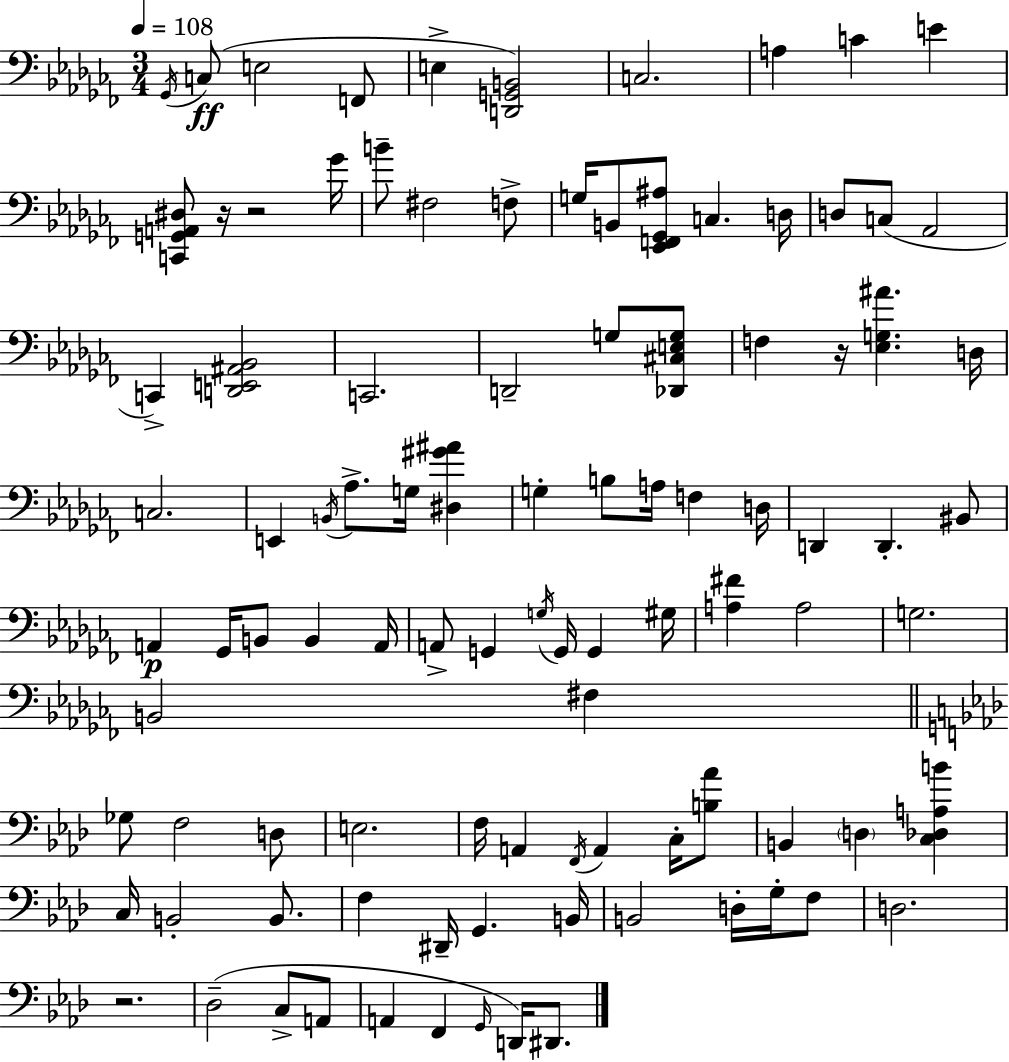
{Gb2/s} C3/e E3/h F2/e E3/q [D2,G2,B2]/h C3/h. A3/q C4/q E4/q [C2,G2,A2,D#3]/e R/s R/h Gb4/s B4/e F#3/h F3/e G3/s B2/e [Eb2,F2,Gb2,A#3]/e C3/q. D3/s D3/e C3/e Ab2/h C2/q [D2,E2,A#2,Bb2]/h C2/h. D2/h G3/e [Db2,C#3,E3,G3]/e F3/q R/s [Eb3,G3,A#4]/q. D3/s C3/h. E2/q {B2/s} Ab3/e. G3/s [D#3,G#4,A#4]/q G3/q B3/e A3/s F3/q D3/s D2/q D2/q. B#2/e A2/q Gb2/s B2/e B2/q A2/s A2/e G2/q {G3/s} G2/s G2/q G#3/s [A3,F#4]/q A3/h G3/h. B2/h F#3/q Gb3/e F3/h D3/e E3/h. F3/s A2/q {F2/s} A2/q C3/s [B3,Ab4]/e B2/q D3/q [C3,Db3,A3,B4]/q C3/s B2/h B2/e. F3/q D#2/s G2/q. B2/s B2/h D3/s G3/s F3/e D3/h. R/h. Db3/h C3/e A2/e A2/q F2/q {G2/s} D2/s D#2/e.